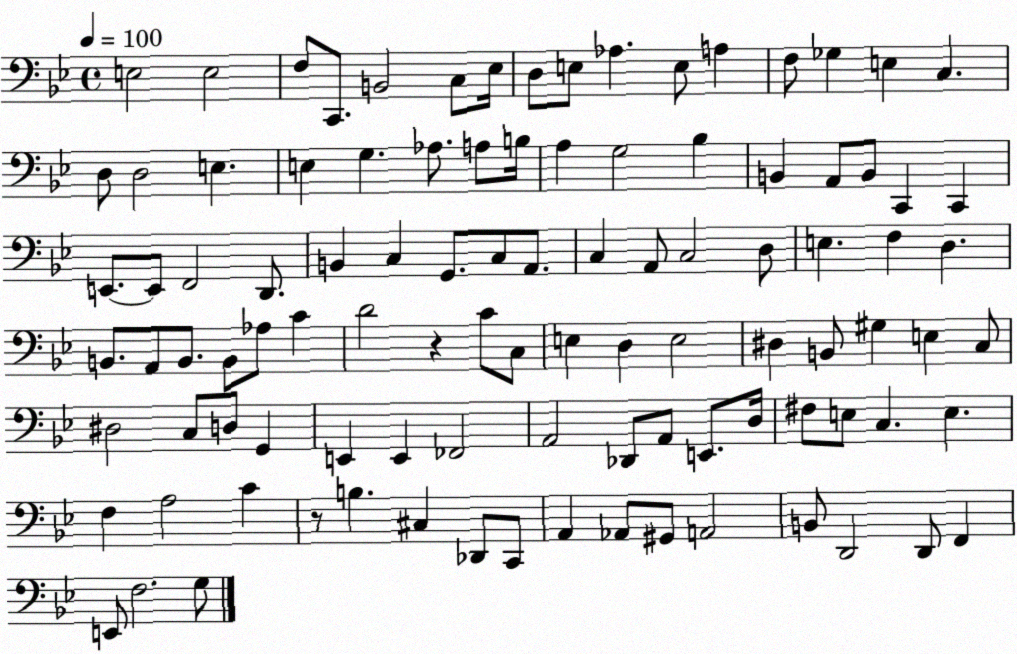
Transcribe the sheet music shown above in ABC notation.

X:1
T:
M:C
L:1/8
Q:1/4=100
K:Bb clef=bass
=E,4 =E,4 | F, C,,3/2 =B,,4 C, E,/2 | D, =E, _A,3 =E, =A,2 | F, _G,2 =E,2 C,3 |
D, D,4 =E,3 | =E,2 G,3 _A,3/2 =A, =B,/2 | A,2 G,4 B,2 | =B,,2 A,, =B,, C,,2 C,,2 |
=E,,3/2- =E,, F,,4 D,,3/2 | =B,,2 C,2 G,,3/2 C, A,,3/2 | C,2 A,, C,4 D, | =E,3 F,2 D,3 |
=B,,3/2 A,, =B,,3/2 =B,, _A, C2 | D4 z2 C C, | =E,2 D,2 =E,4 | ^D,2 =B,, ^G,2 =E,2 C, |
^D,4 C, =D, G,,2 | =E,,2 =E,,2 _F,,4 | A,,4 _D,, A,, =E,,3/2 =D,/2 | ^F, =E, C,3 =E,3 |
F,2 A,4 C2 | z =B,3 ^C,2 _D,, =C,, | A,,2 _A,, ^G,, =A,,4 | =B,, D,,4 D,, F,,2 |
=E,, F,6 G, |]